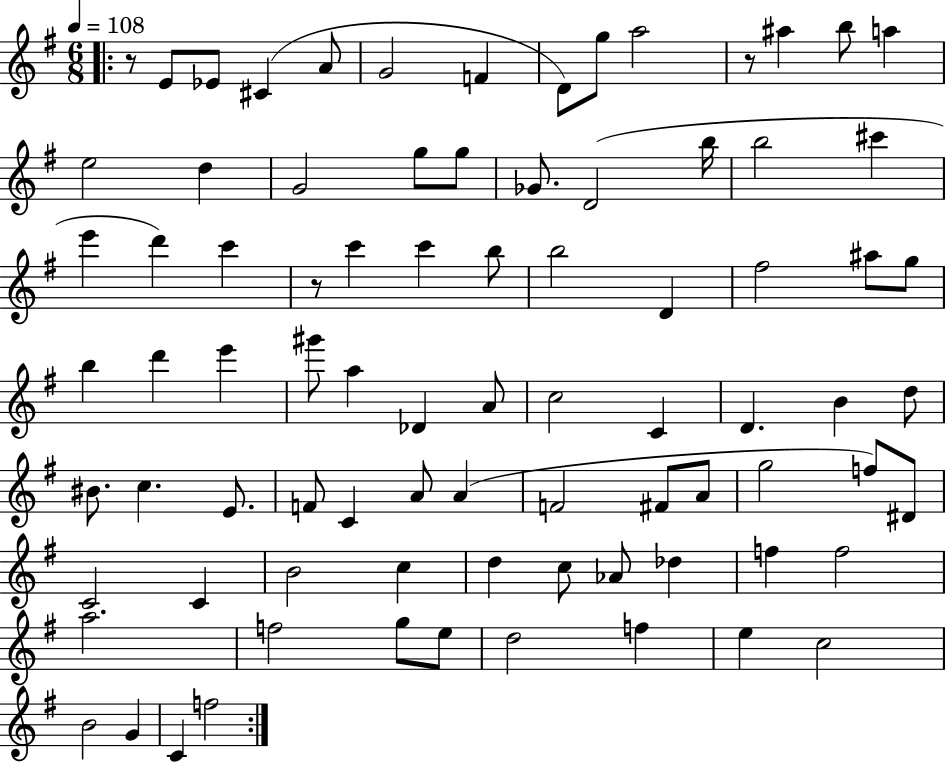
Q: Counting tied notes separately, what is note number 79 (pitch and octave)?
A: C4